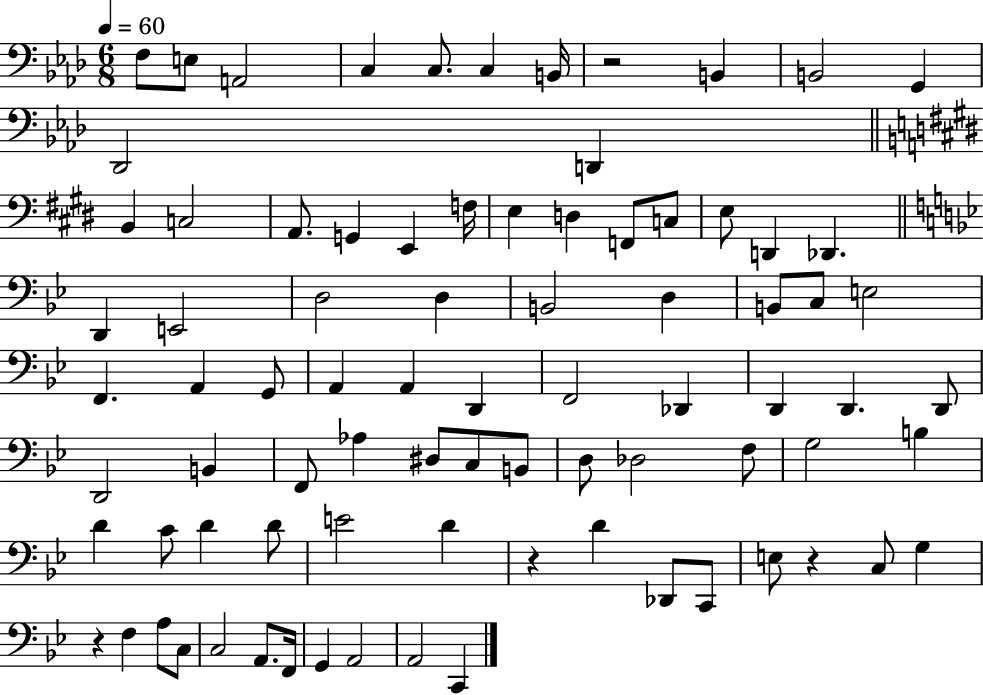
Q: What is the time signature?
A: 6/8